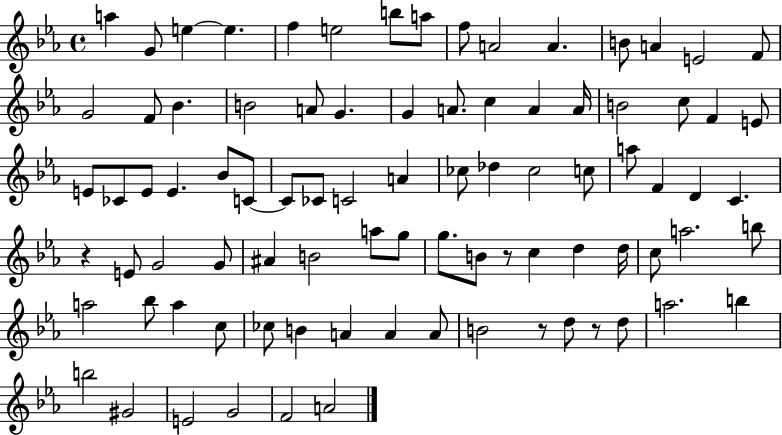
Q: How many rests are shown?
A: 4